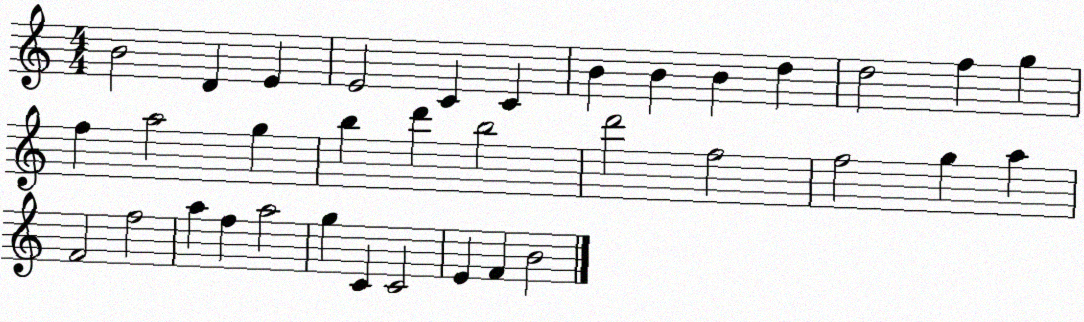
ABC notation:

X:1
T:
M:4/4
L:1/8
K:C
B4 D2 E2 | E4 C2 C2 | B2 B2 B2 d2 | d4 f2 g2 |
f2 a4 g2 | b2 d'2 b4 | d'4 f4 | f4 g2 a2 |
F4 f4 | a2 f2 a4 | g2 C2 C4 | E2 F2 B4 |]